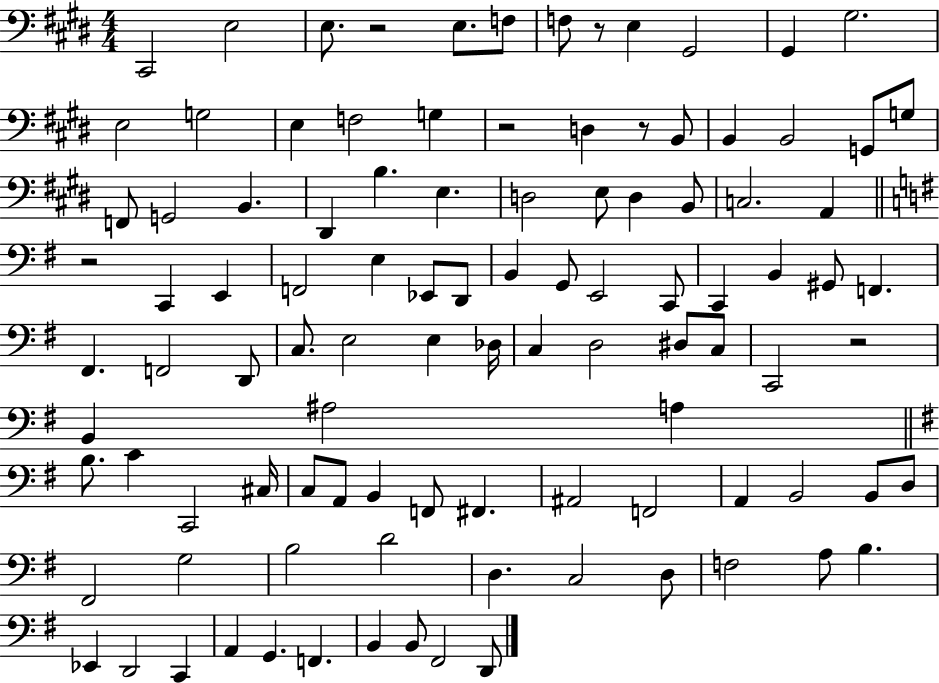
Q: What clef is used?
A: bass